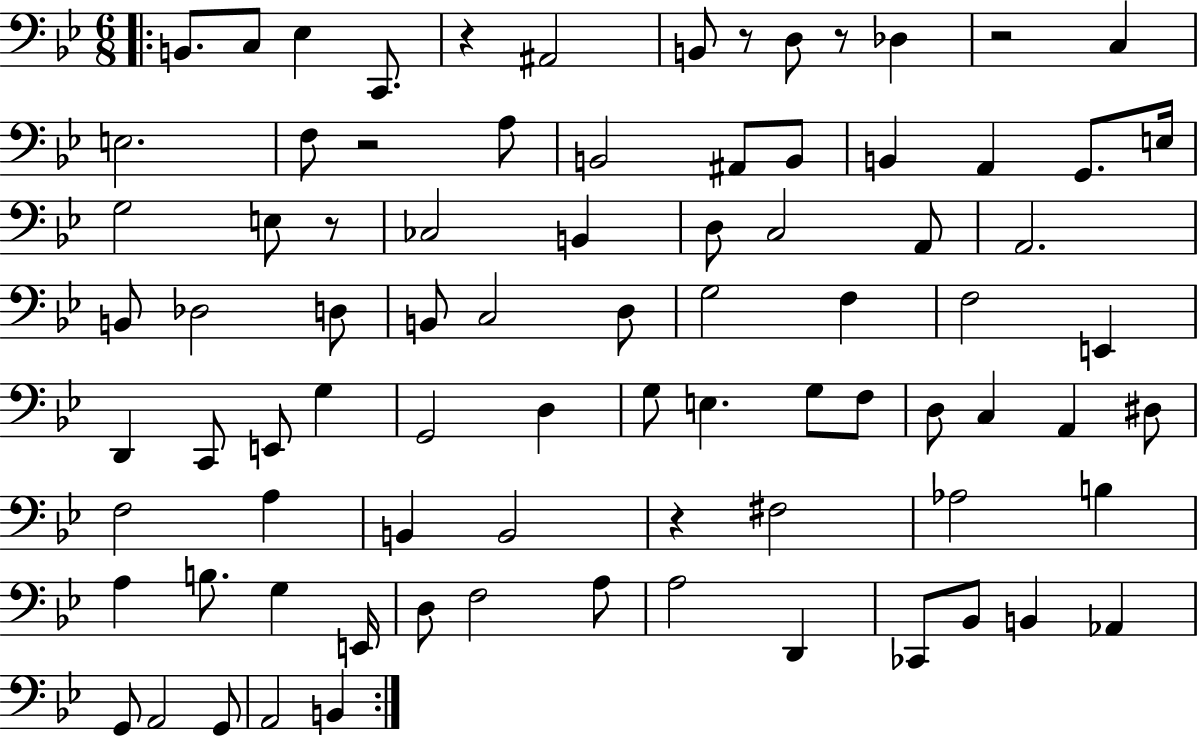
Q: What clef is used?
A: bass